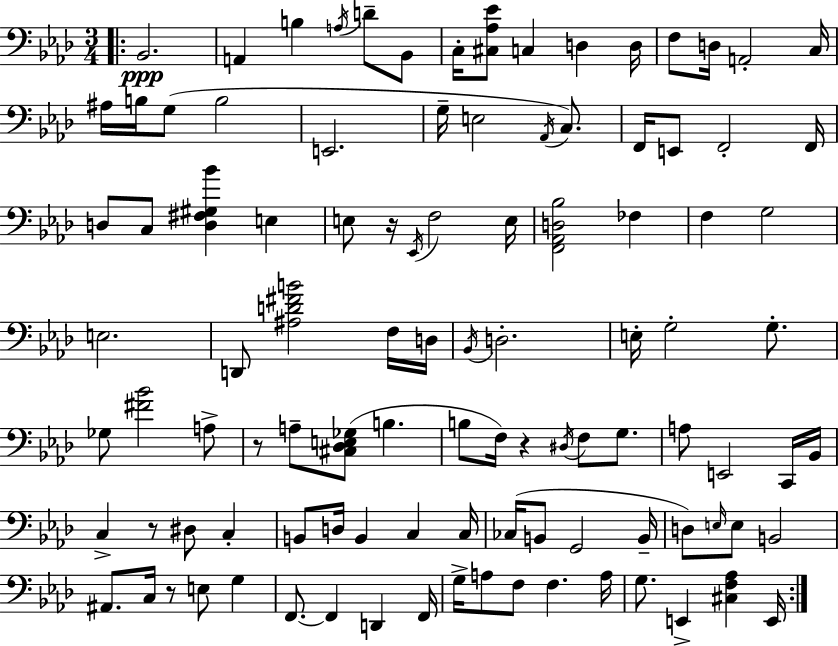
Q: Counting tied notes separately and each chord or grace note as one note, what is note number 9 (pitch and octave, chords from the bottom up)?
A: C3